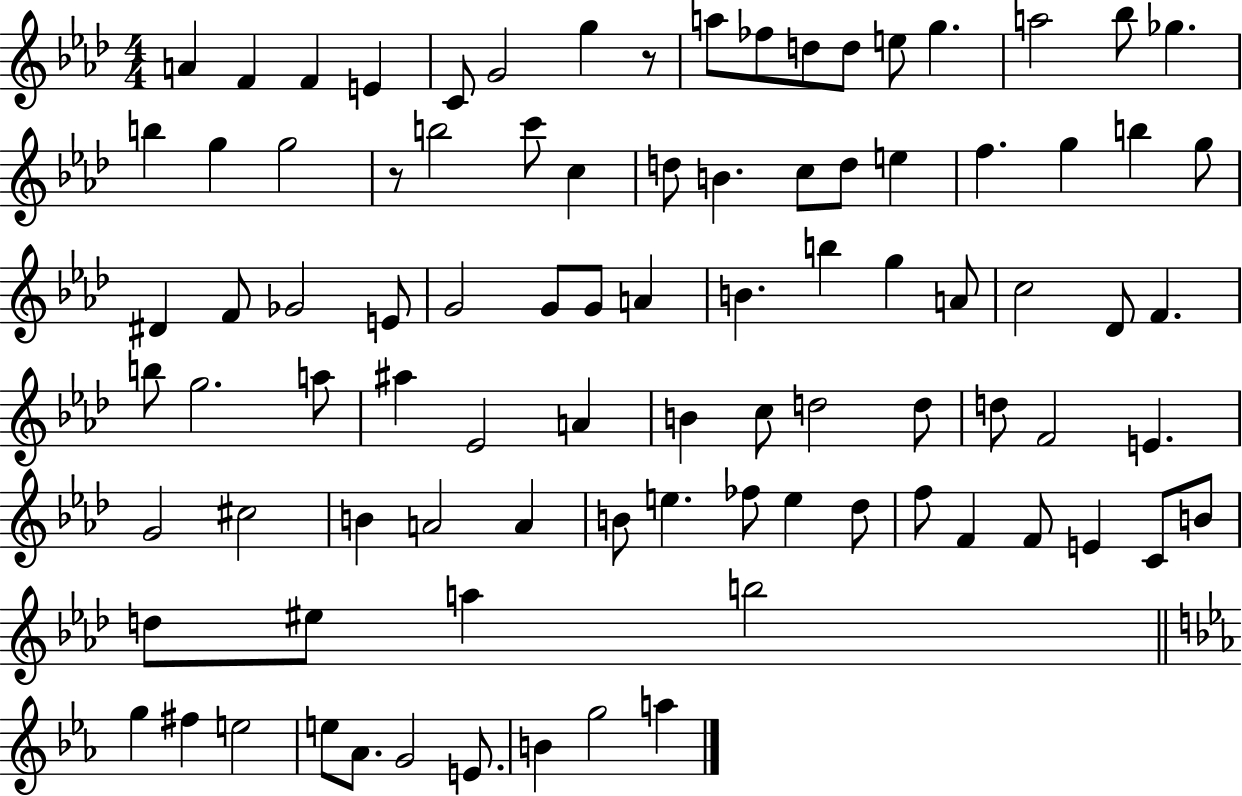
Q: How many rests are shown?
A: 2